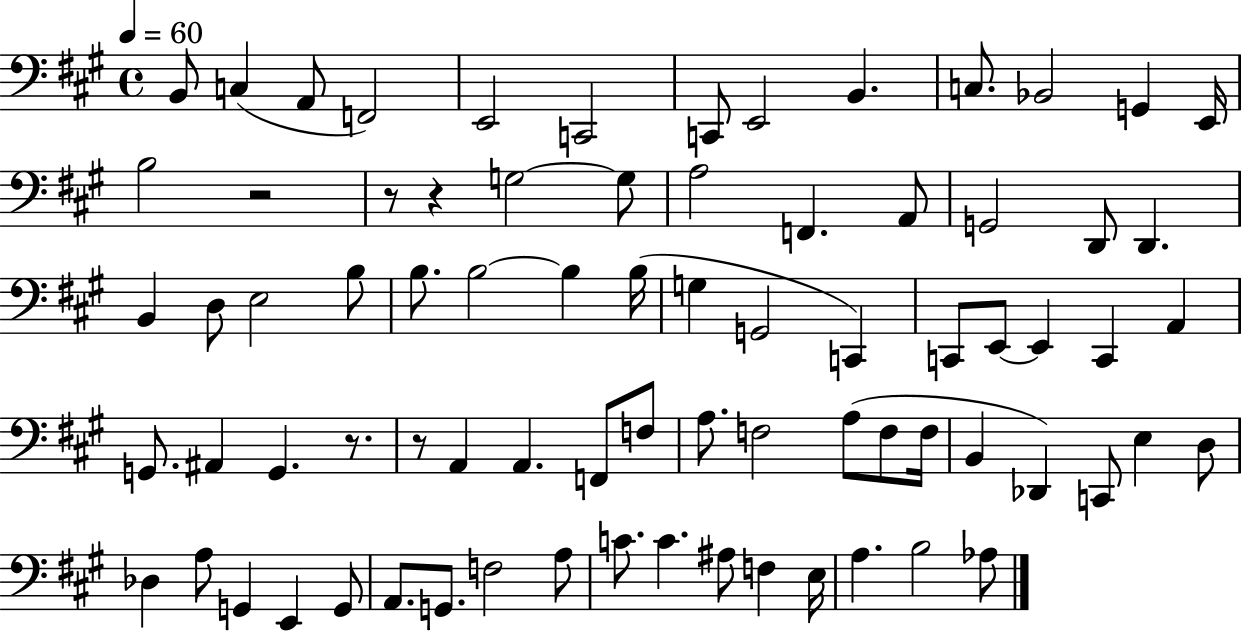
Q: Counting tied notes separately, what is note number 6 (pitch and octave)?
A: C2